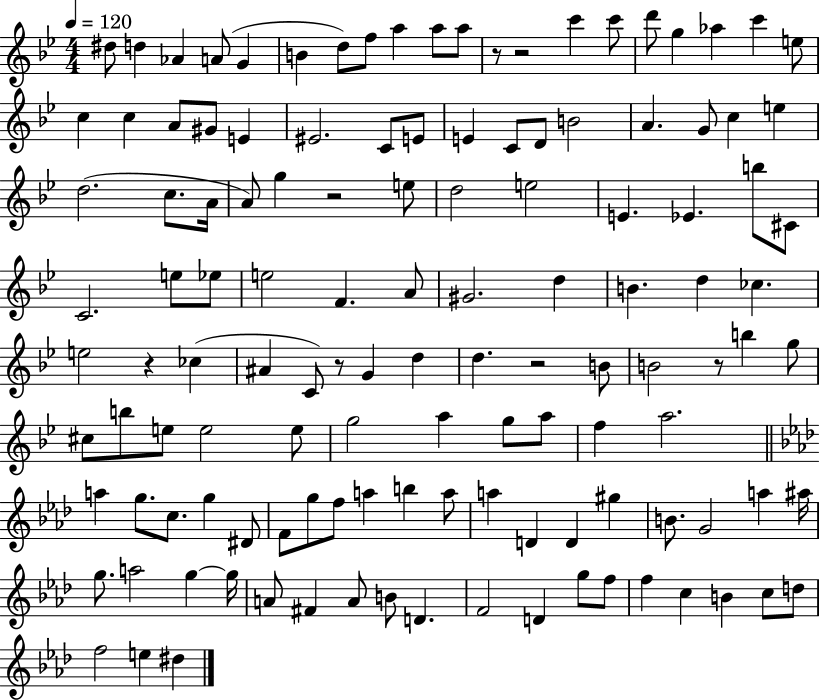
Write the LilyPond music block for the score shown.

{
  \clef treble
  \numericTimeSignature
  \time 4/4
  \key bes \major
  \tempo 4 = 120
  dis''8 d''4 aes'4 a'8( g'4 | b'4 d''8) f''8 a''4 a''8 a''8 | r8 r2 c'''4 c'''8 | d'''8 g''4 aes''4 c'''4 e''8 | \break c''4 c''4 a'8 gis'8 e'4 | eis'2. c'8 e'8 | e'4 c'8 d'8 b'2 | a'4. g'8 c''4 e''4 | \break d''2.( c''8. a'16 | a'8) g''4 r2 e''8 | d''2 e''2 | e'4. ees'4. b''8 cis'8 | \break c'2. e''8 ees''8 | e''2 f'4. a'8 | gis'2. d''4 | b'4. d''4 ces''4. | \break e''2 r4 ces''4( | ais'4 c'8) r8 g'4 d''4 | d''4. r2 b'8 | b'2 r8 b''4 g''8 | \break cis''8 b''8 e''8 e''2 e''8 | g''2 a''4 g''8 a''8 | f''4 a''2. | \bar "||" \break \key aes \major a''4 g''8. c''8. g''4 dis'8 | f'8 g''8 f''8 a''4 b''4 a''8 | a''4 d'4 d'4 gis''4 | b'8. g'2 a''4 ais''16 | \break g''8. a''2 g''4~ g''16 | a'8 fis'4 a'8 b'8 d'4. | f'2 d'4 g''8 f''8 | f''4 c''4 b'4 c''8 d''8 | \break f''2 e''4 dis''4 | \bar "|."
}